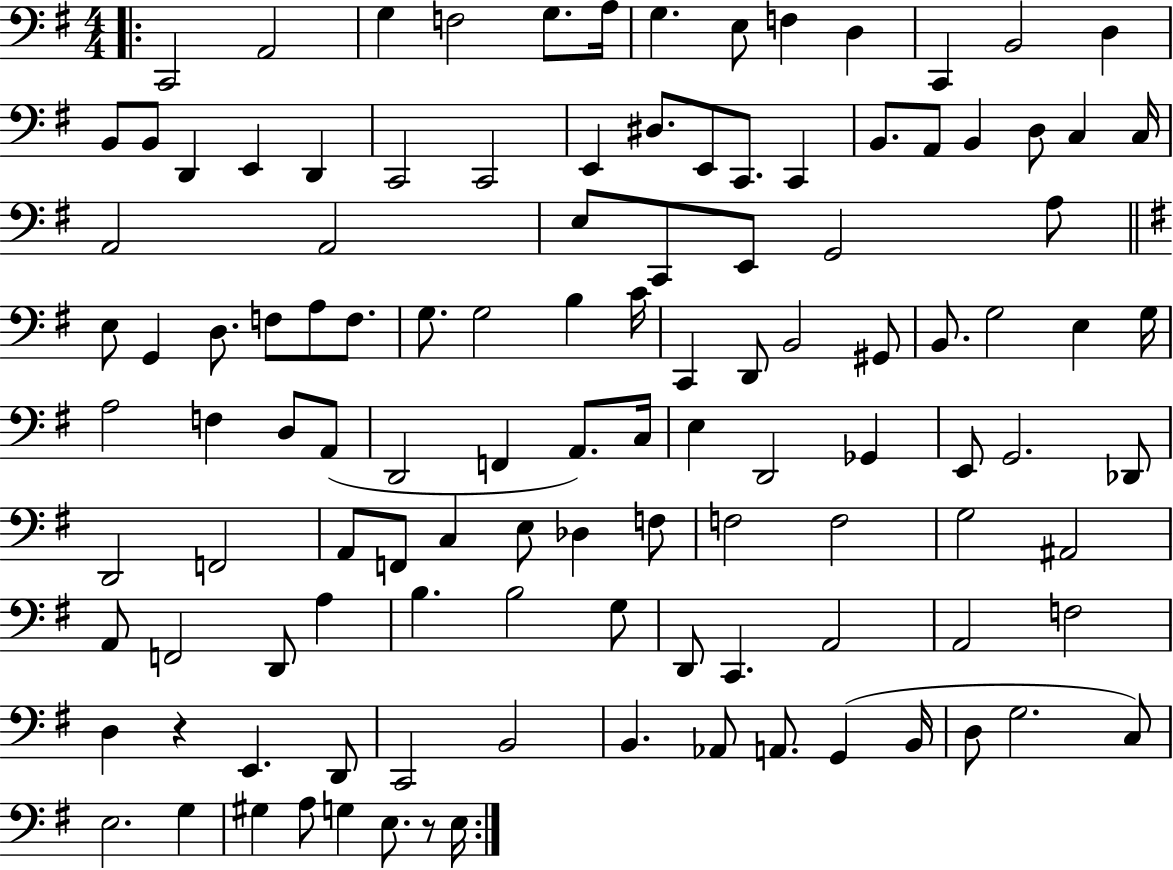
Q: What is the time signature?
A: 4/4